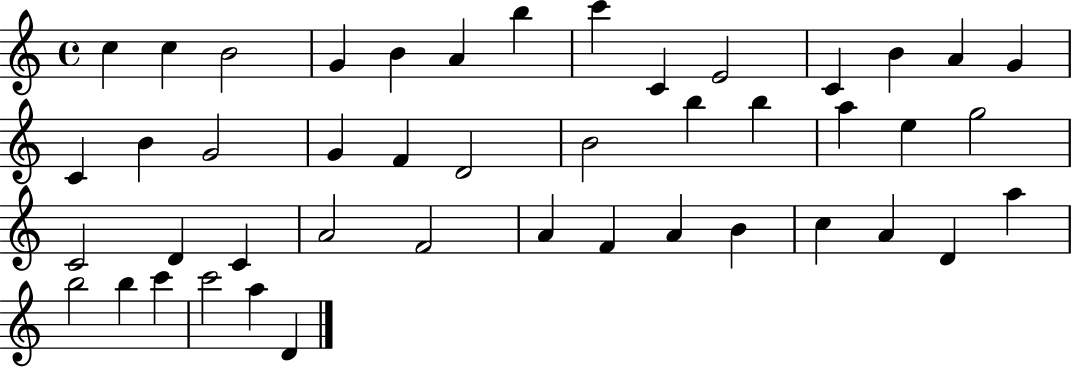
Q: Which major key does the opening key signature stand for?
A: C major